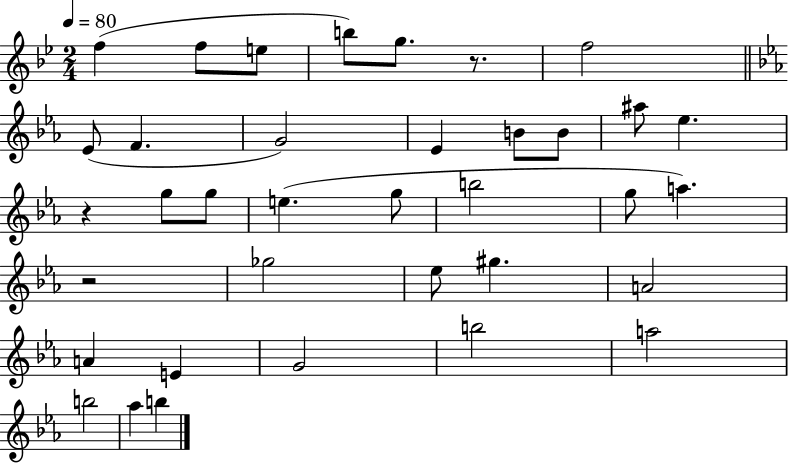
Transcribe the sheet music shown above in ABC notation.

X:1
T:
M:2/4
L:1/8
Q:1/4=80
K:Bb
(f2 f =e | =b) g3/2 z3/2 | f4 ||
K:Eb
(E F3 | G4) | E2 =B =B | ^a e3 |
z2 g g | (=e3 g | =b4 | g =a3) |
z4 | _g4 | e ^g3 | =A4 |
=A2 =E2 | G4 | =b4 | =a4 |
=b4 | a2 =b2 |]